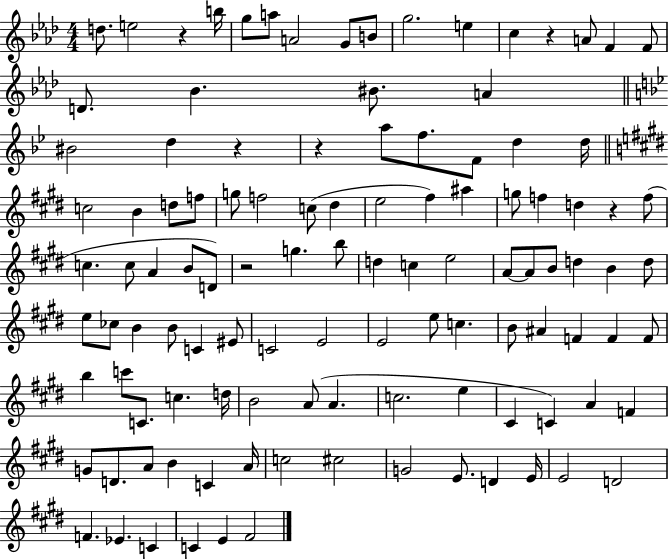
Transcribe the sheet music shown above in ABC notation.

X:1
T:
M:4/4
L:1/8
K:Ab
=d3/2 =e4 z2 =b/2 | g =a =A4 G =B | g6 =e2 | c2 z2 =A F2 F |
=D3/2 B3 ^B3/2 =A2 ||
K:Bb
^B4 d2 z2 | z2 a f3/2 F d2 d/2 ||
K:E
=c4 B2 =d =f | =g =f4 (=c d2 | e4 f2) ^a2 | =g =f2 =d2 z2 (=f |
=c3 =c A2 B =D) | z4 =g3 b | =d2 =c2 e4 | A- A B =d2 B2 =d |
e _c B2 B =C2 ^E | =C4 E4 | E4 e =c3 | B ^A2 =F2 =F2 =F |
b2 =c' =C3/2 =c3 =d/2 | B4 (A A3 | =c6 e2 | C2 =C2) A2 =F2 |
=G =D3/2 A B2 =C2 A/2 | =c4 ^c4 | =G4 E3/2 =D2 E/2 | E4 =D4 |
=F3 _E3 =C2 | =C2 E2 F4 |]